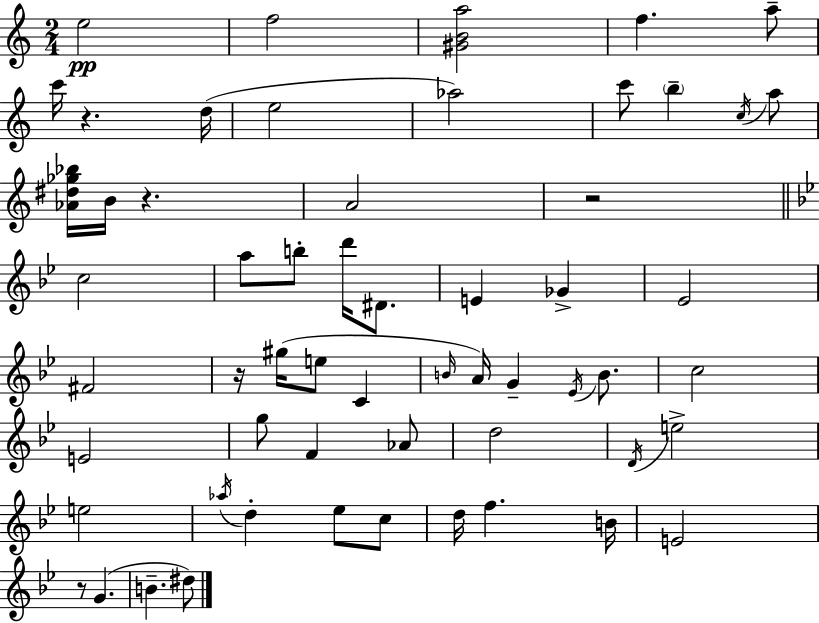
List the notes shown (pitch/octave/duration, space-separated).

E5/h F5/h [G#4,B4,A5]/h F5/q. A5/e C6/s R/q. D5/s E5/h Ab5/h C6/e B5/q {C5/s} A5/e [Ab4,D#5,Gb5,Bb5]/s B4/s R/q. A4/h R/h C5/h A5/e B5/e D6/s D#4/e. E4/q Gb4/q Eb4/h F#4/h R/s G#5/s E5/e C4/q {B4/s} A4/s G4/q {Eb4/s} B4/e. C5/h E4/h G5/e F4/q Ab4/e D5/h {D4/s} E5/h E5/h {Ab5/s} D5/q Eb5/e C5/e D5/s F5/q. B4/s E4/h R/e G4/q. B4/q. D#5/e